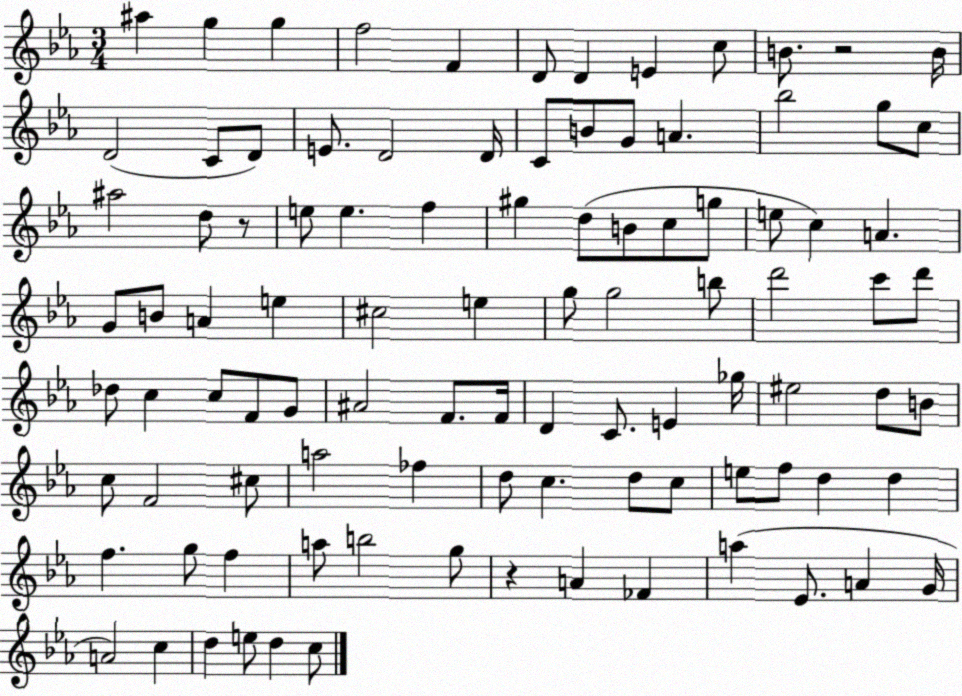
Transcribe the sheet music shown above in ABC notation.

X:1
T:
M:3/4
L:1/8
K:Eb
^a2 g2 g2 | f4 F2 | D D2 =E2 c | =B3/2 z4 =B/2 |
(D4 C D) | =E3/2 D4 D/2 | C =B G =A3 | b4 g c |
^a4 d z | =e =e3 f2 | ^g2 (d =B c =g | =e c2) =A3 |
G =B =A2 =e2 | ^c4 =e2 | g g4 =b | d'4 c' d' |
_d c2 c F G | ^A4 F3/2 F/2 | D2 C3/2 =E2 _g/2 | ^e4 d =B |
c F4 ^c | =a4 _f2 | d c3 d c | =e f d2 d2 |
f3 g f2 | =a =b4 g | z2 =A2 _F2 | (=a2 E3/2 =A2 G/2 |
=A4) c2 | d2 =e d2 c |]